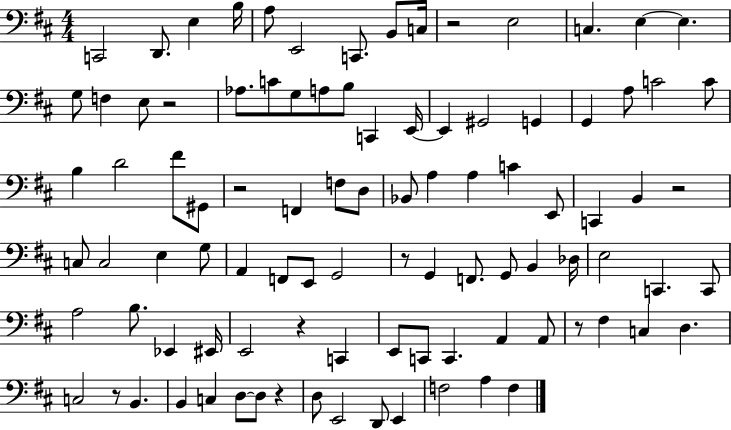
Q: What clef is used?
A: bass